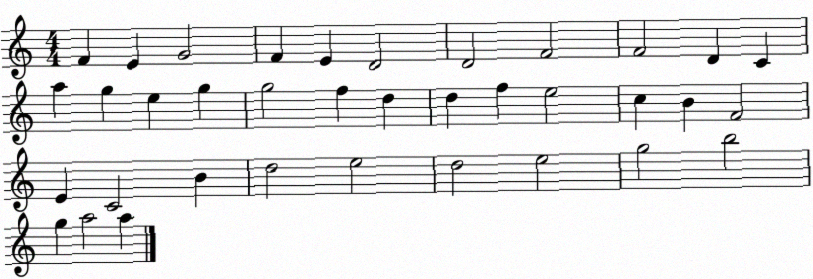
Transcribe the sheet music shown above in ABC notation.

X:1
T:
M:4/4
L:1/8
K:C
F2 E2 G4 | F2 E2 D4 | D4 F4 | F4 D2 C2 |
a2 g2 e2 g2 | g4 f2 d2 | d2 f2 e4 | c2 B2 F4 |
E2 C4 B2 | d4 e4 | d4 e4 | g4 b4 |
g2 a4 a2 |]